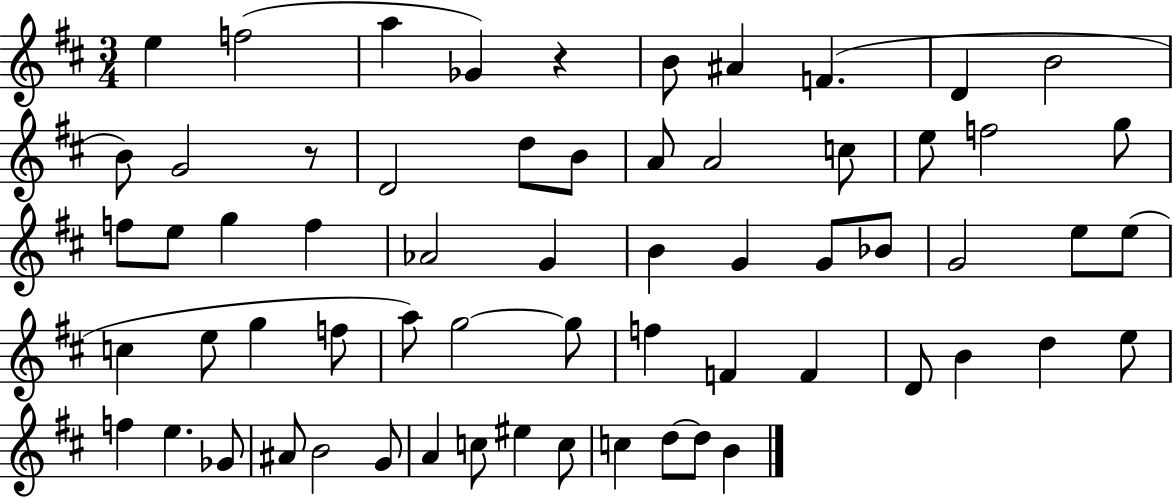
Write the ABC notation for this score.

X:1
T:
M:3/4
L:1/8
K:D
e2 (=f4 | a2 _G2) z2 | B ^A2 (=F3 | D2 B4 |
B) G4 z | D4 d B | A A4 =c | e =f4 g |
=f e g2 =f2 | _A4 G2 | B2 G2 G _B | G4 e (e |
=c2 e g2 =f | a) g4- g | =f2 =F2 =F2 | D B2 d2 e |
=f2 e3 _G | ^A B4 G | A2 =c ^e2 =c | =c2 d- d B2 |]